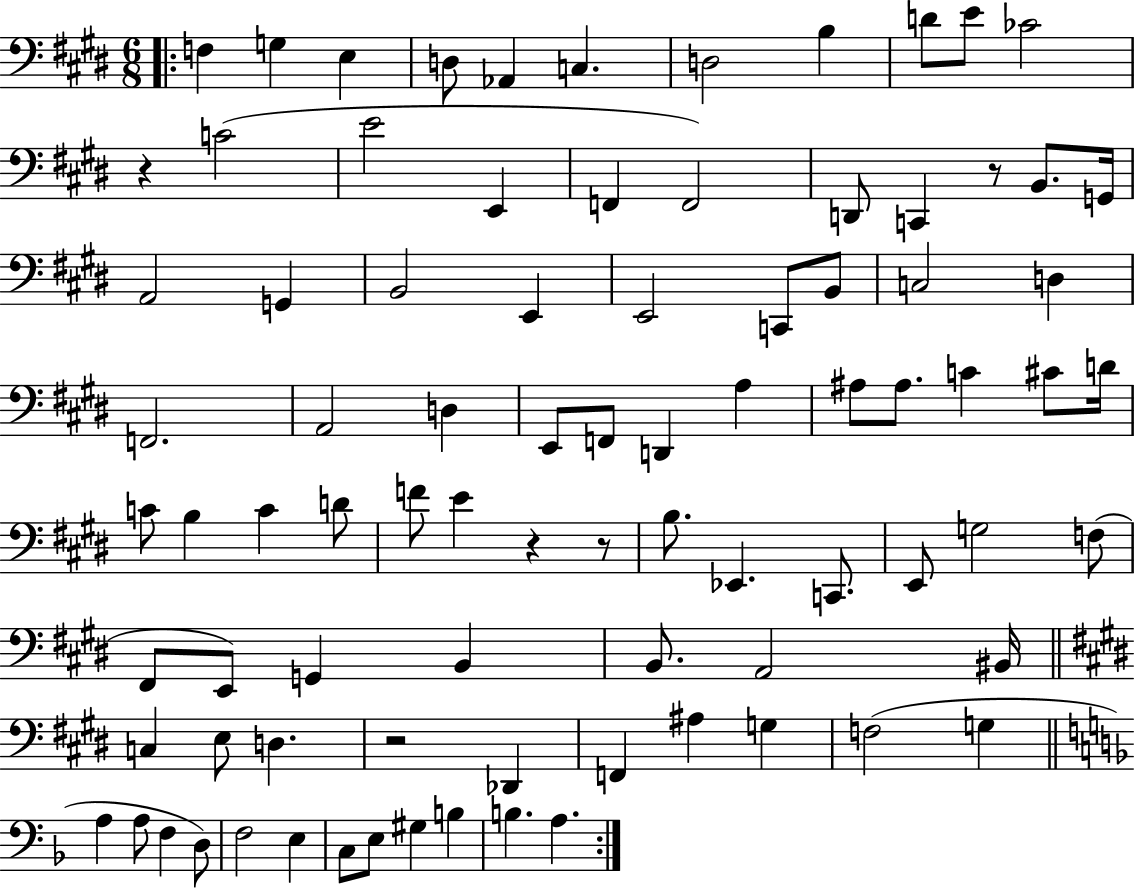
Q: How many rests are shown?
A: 5